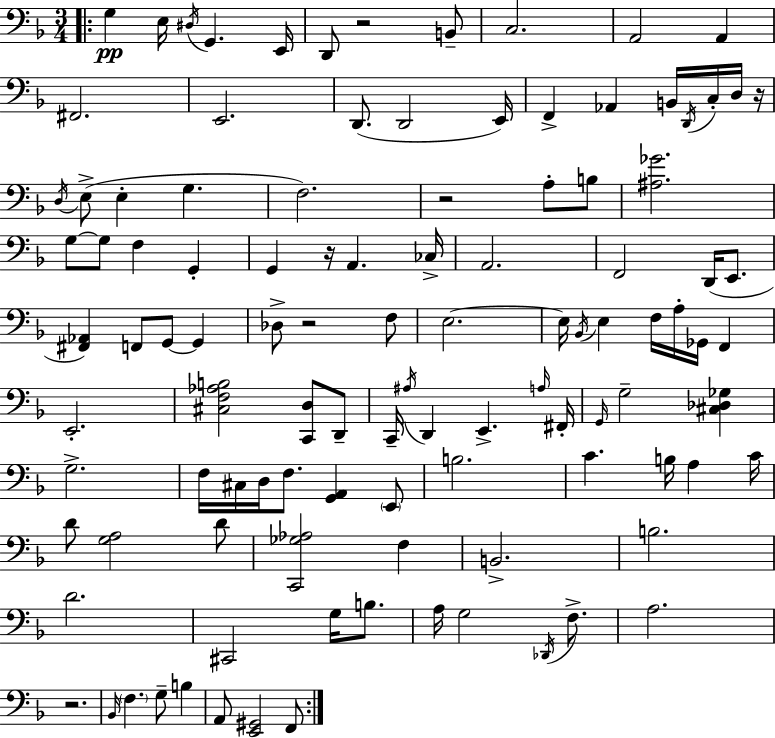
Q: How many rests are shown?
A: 6